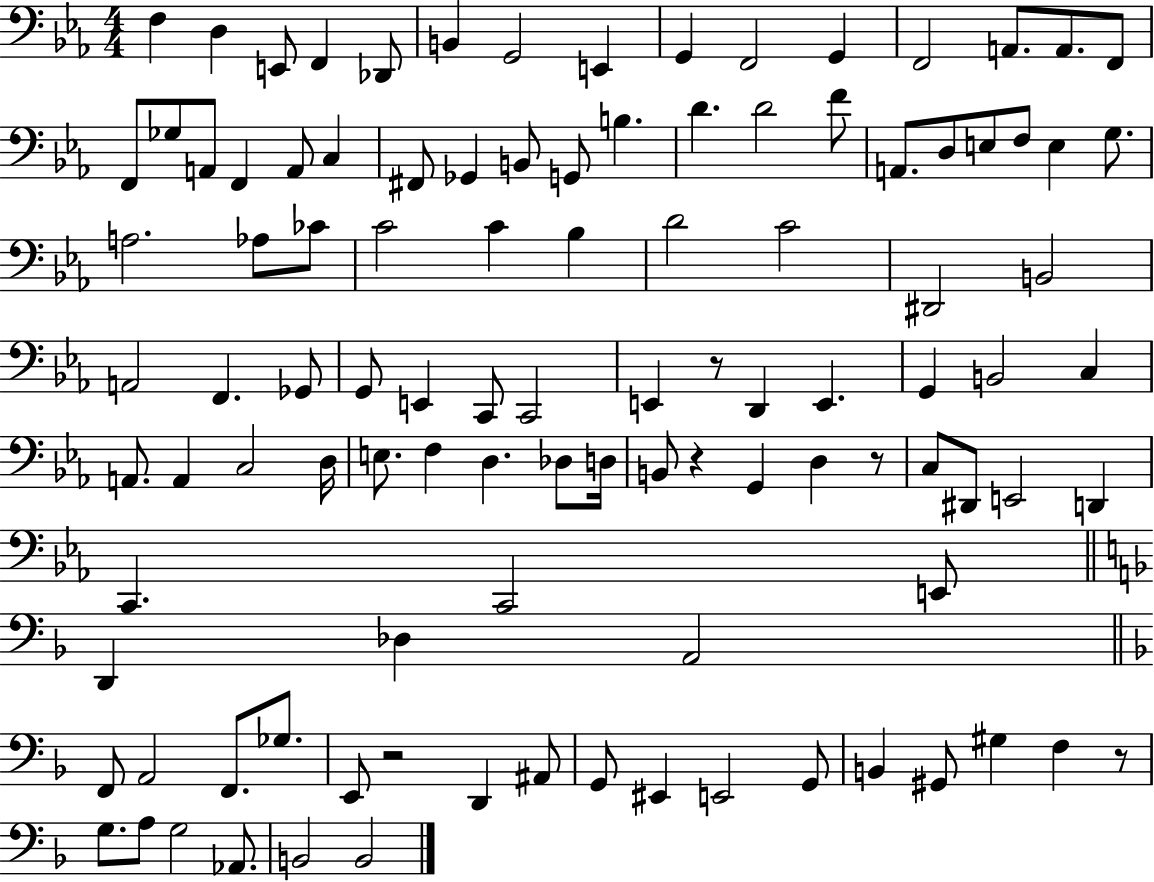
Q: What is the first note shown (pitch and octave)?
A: F3